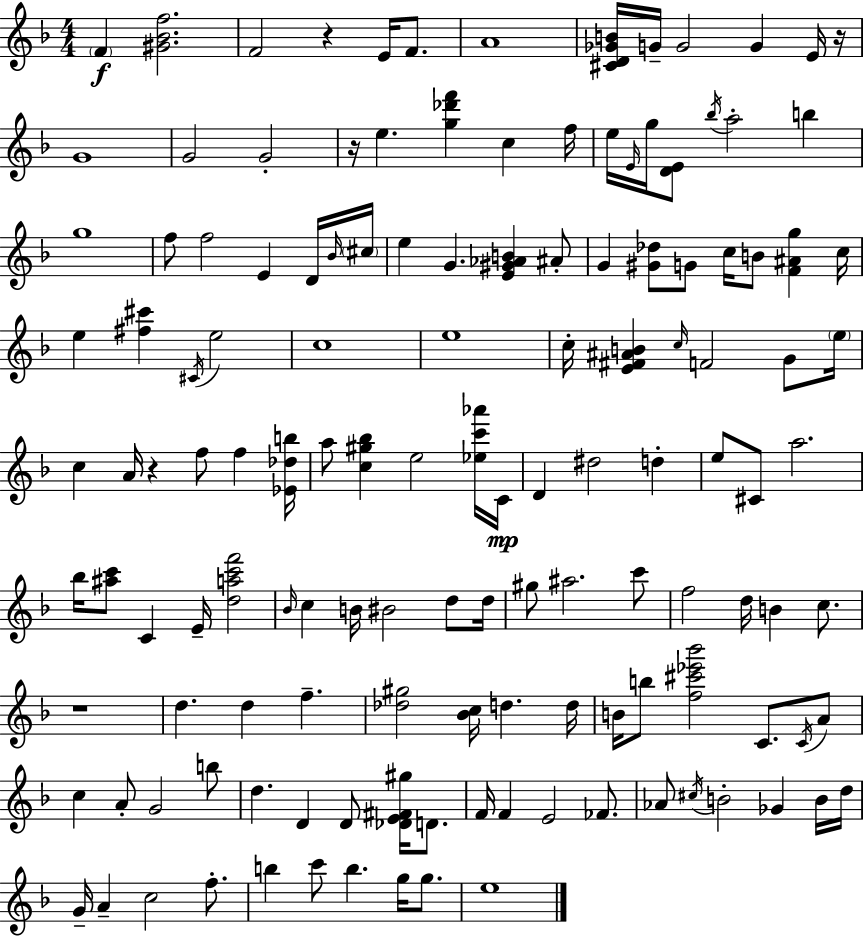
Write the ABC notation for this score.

X:1
T:
M:4/4
L:1/8
K:Dm
!f!F2 [^GBf]6 | F4 z2 E/2 F3/2 | A8 | [^CD_G=B]/2 !tenuto!=G/2 =G4 =G2 E/2 z/2 |
G8 | G4 .G4 | z/2 e3 [g_d'f']2 c2 f/2 | e/2 {E/2} g/2 [DE] {/b/2} .a4 =b2 |
g8 | f f4 E2 D/2 {B/2} ^c/2 | e2 G3 [E^G_A=B]2 .^A | G2 [^G_d] =G c/2 =B [F^A=g]2 c/2 |
e2 [^f^c']2 {/^C/2} e4 | c8 | e8 | .c/2 [E^F^A=B]2 {c/2} =F4 G e/2 |
c2 A/2 z2 f f2 [_E_d=b]/2 | a [c^gb]2 e4 [_ec'_a']/2 !mp!C/2 | D2 ^d4 .=d2 | e ^C a6 |
b/2 [^ac'] C2 !tenuto!E/2 [d=ac'f']4 | {B/2} c2 =B/2 ^B4 d d/2 | ^g ^a6 c' | f4 d/2 =B2 c3/2 |
z8 | d3 d2 !tenuto!f3 | [_d^g]4 [Bc]/2 =d3 =d/2 | =B/2 =b [f^c'_e'_b']4 =C3/2 {/=C/2} A |
c2 .A G4 =b | d3 D2 D [_DE^F^g]/2 =D3/2 | F/2 F2 E4 _F3/2 | _A {/^c/2} .=B4 _G2 =B/2 d/2 |
!tenuto!G/2 !tenuto!A2 c4 .f3/2 | =b2 c' =b3 g/2 g3/2 | e8 |]